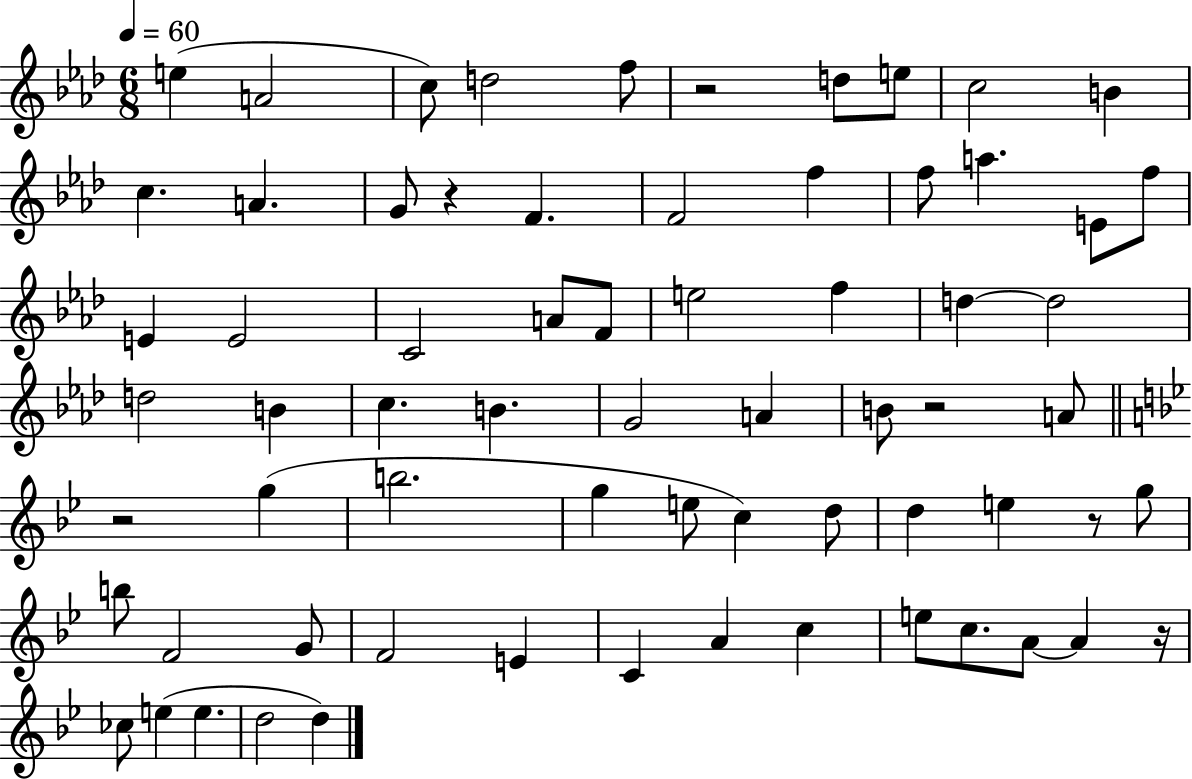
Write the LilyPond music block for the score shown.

{
  \clef treble
  \numericTimeSignature
  \time 6/8
  \key aes \major
  \tempo 4 = 60
  e''4( a'2 | c''8) d''2 f''8 | r2 d''8 e''8 | c''2 b'4 | \break c''4. a'4. | g'8 r4 f'4. | f'2 f''4 | f''8 a''4. e'8 f''8 | \break e'4 e'2 | c'2 a'8 f'8 | e''2 f''4 | d''4~ d''2 | \break d''2 b'4 | c''4. b'4. | g'2 a'4 | b'8 r2 a'8 | \break \bar "||" \break \key g \minor r2 g''4( | b''2. | g''4 e''8 c''4) d''8 | d''4 e''4 r8 g''8 | \break b''8 f'2 g'8 | f'2 e'4 | c'4 a'4 c''4 | e''8 c''8. a'8~ a'4 r16 | \break ces''8 e''4( e''4. | d''2 d''4) | \bar "|."
}